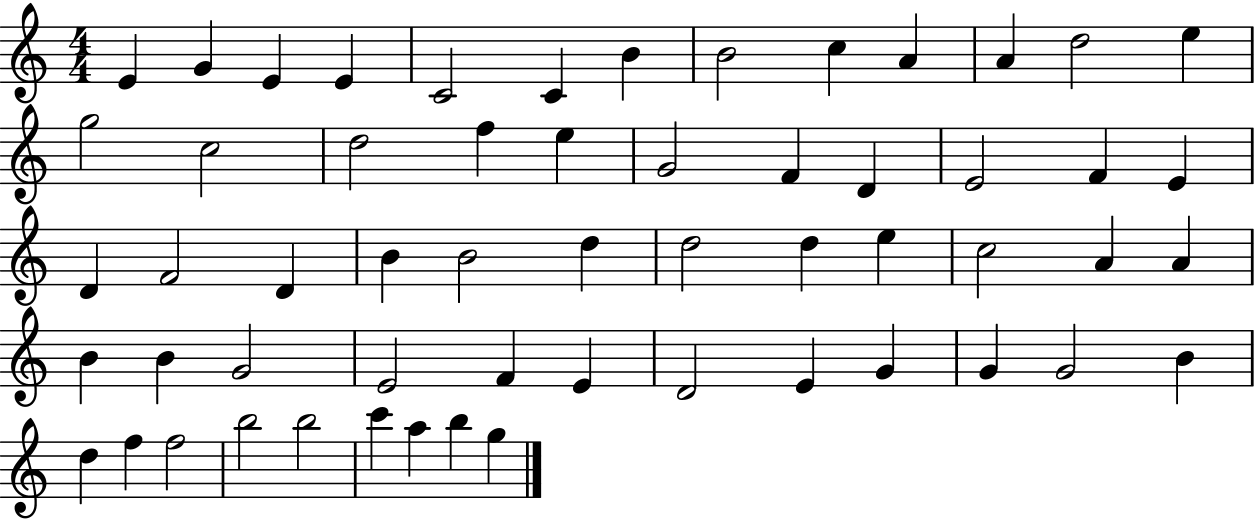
{
  \clef treble
  \numericTimeSignature
  \time 4/4
  \key c \major
  e'4 g'4 e'4 e'4 | c'2 c'4 b'4 | b'2 c''4 a'4 | a'4 d''2 e''4 | \break g''2 c''2 | d''2 f''4 e''4 | g'2 f'4 d'4 | e'2 f'4 e'4 | \break d'4 f'2 d'4 | b'4 b'2 d''4 | d''2 d''4 e''4 | c''2 a'4 a'4 | \break b'4 b'4 g'2 | e'2 f'4 e'4 | d'2 e'4 g'4 | g'4 g'2 b'4 | \break d''4 f''4 f''2 | b''2 b''2 | c'''4 a''4 b''4 g''4 | \bar "|."
}